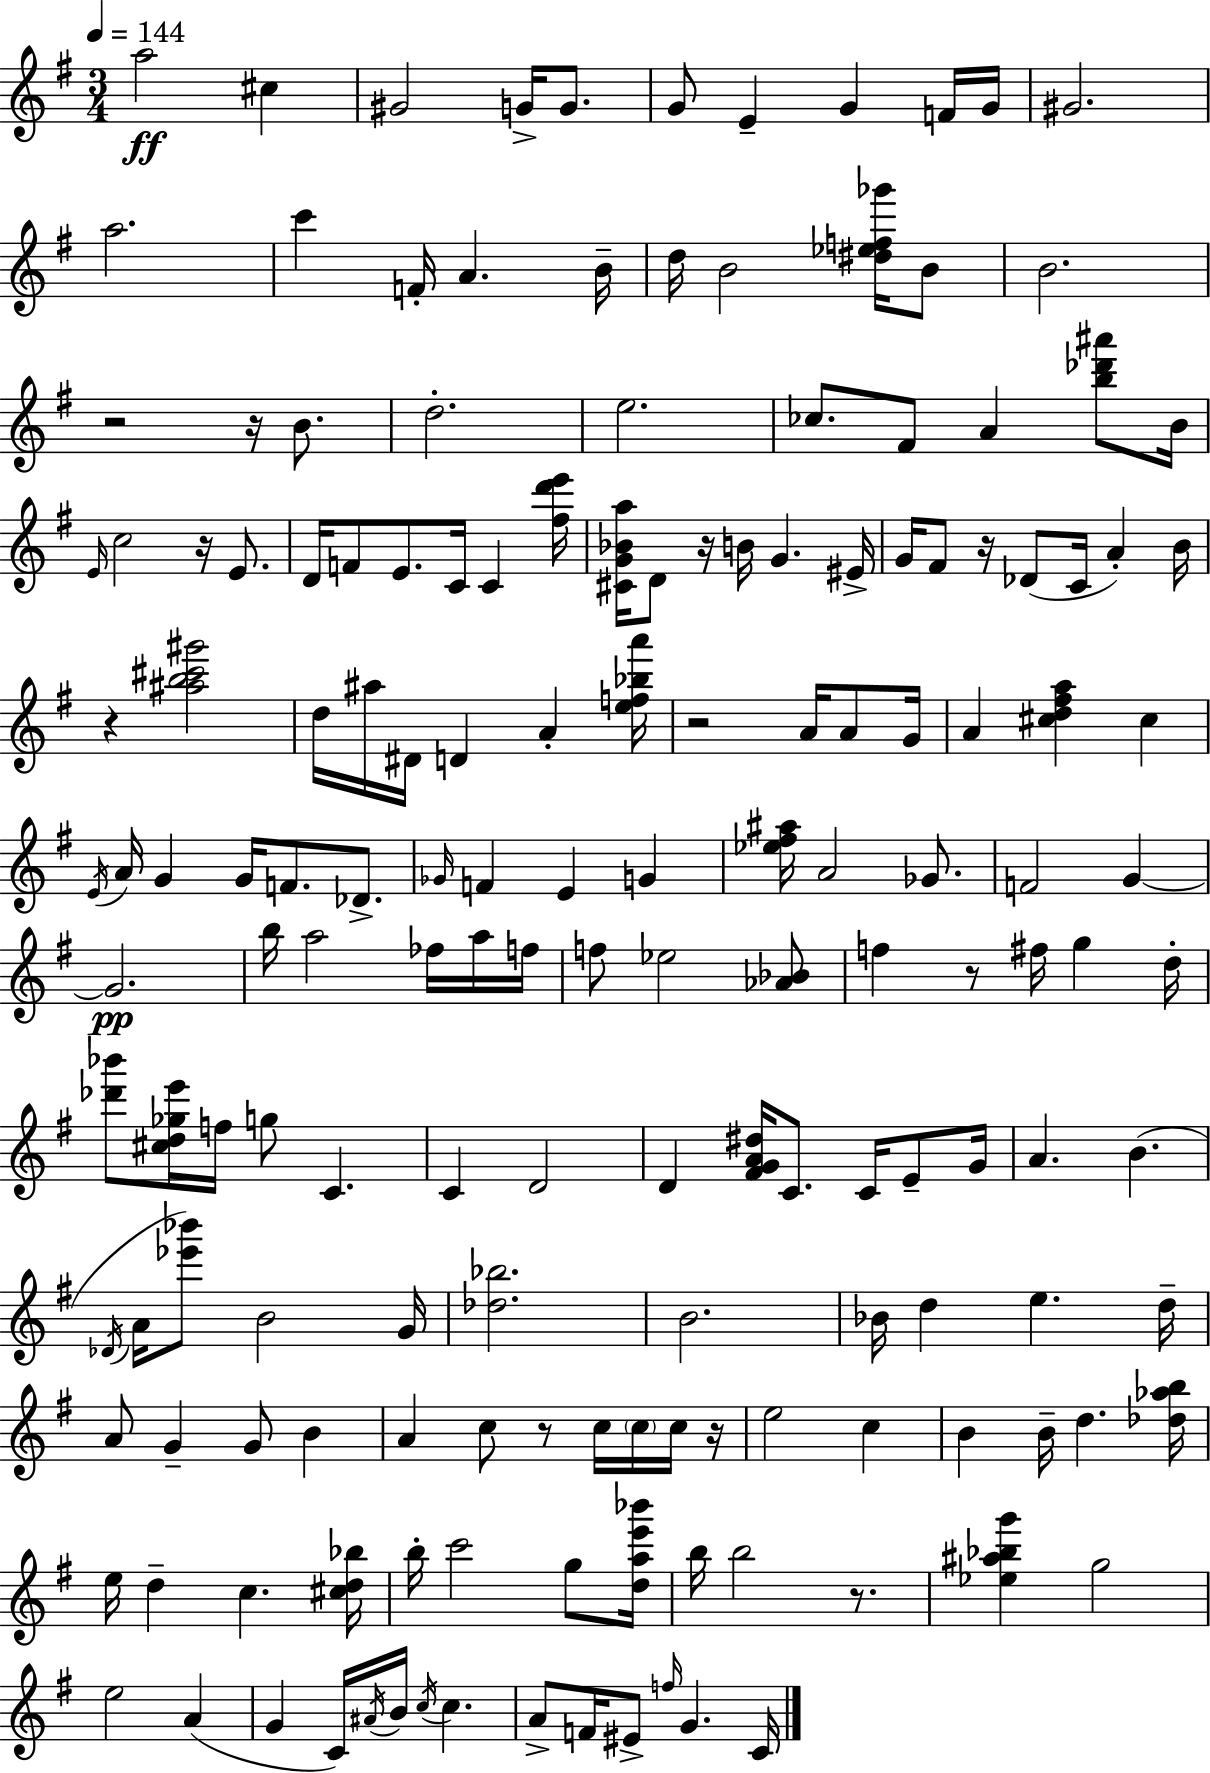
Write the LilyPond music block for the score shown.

{
  \clef treble
  \numericTimeSignature
  \time 3/4
  \key e \minor
  \tempo 4 = 144
  a''2\ff cis''4 | gis'2 g'16-> g'8. | g'8 e'4-- g'4 f'16 g'16 | gis'2. | \break a''2. | c'''4 f'16-. a'4. b'16-- | d''16 b'2 <dis'' ees'' f'' ges'''>16 b'8 | b'2. | \break r2 r16 b'8. | d''2.-. | e''2. | ces''8. fis'8 a'4 <b'' des''' ais'''>8 b'16 | \break \grace { e'16 } c''2 r16 e'8. | d'16 f'8 e'8. c'16 c'4 <fis'' d''' e'''>16 | <cis' g' bes' a''>16 d'8 r16 b'16 g'4. eis'16-> | g'16 fis'8 r16 des'8( c'16 a'4-.) b'16 | \break r4 <ais'' b'' cis''' gis'''>2 | d''16 ais''16 dis'16 d'4 a'4-. <e'' f'' bes'' a'''>16 | r2 a'16 a'8 g'16 | a'4 <cis'' d'' fis'' a''>4 cis''4 | \break \acciaccatura { e'16 } a'16 g'4 g'16 f'8. des'8.-> | \grace { ges'16 } f'4 e'4 g'4 | <ees'' fis'' ais''>16 a'2 ges'8. | f'2 g'4~ | \break g'2.\pp | b''16 a''2 fes''16 a''16 f''16 | f''8 ees''2 <aes' bes'>8 | f''4 r8 fis''16 g''4 d''16-. | \break <des''' bes'''>8 <cis'' d'' ges'' e'''>16 f''16 g''8 c'4. | c'4 d'2 | d'4 <fis' g' a' dis''>16 c'8. c'16 e'8-- g'16 | a'4. b'4.( | \break \acciaccatura { des'16 } a'16 <ees''' bes'''>8) b'2 g'16 | <des'' bes''>2. | b'2. | bes'16 d''4 e''4. d''16-- | \break a'8 g'4-- g'8 b'4 | a'4 c''8 r8 c''16 \parenthesize c''16 c''16 r16 | e''2 c''4 | b'4 b'16-- d''4. <des'' aes'' b''>16 | \break e''16 d''4-- c''4. <cis'' d'' bes''>16 | b''16-. c'''2 g''8 <d'' a'' e''' bes'''>16 | b''16 b''2 r8. | <ees'' ais'' bes'' g'''>4 g''2 | \break e''2 a'4( | g'4 c'16) \acciaccatura { ais'16 } b'16 \acciaccatura { c''16 } c''4. | a'8-> f'16 eis'8-> \grace { f''16 } g'4. c'16 | \bar "|."
}